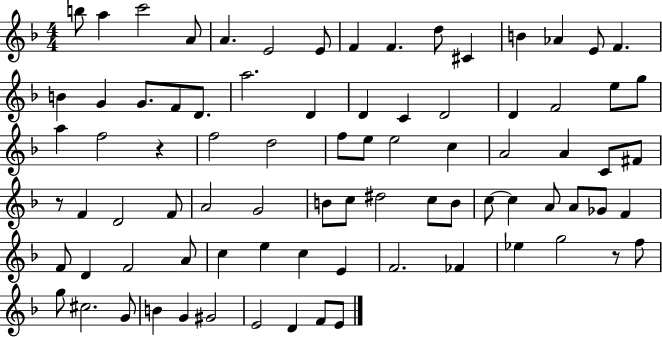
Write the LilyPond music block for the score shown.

{
  \clef treble
  \numericTimeSignature
  \time 4/4
  \key f \major
  b''8 a''4 c'''2 a'8 | a'4. e'2 e'8 | f'4 f'4. d''8 cis'4 | b'4 aes'4 e'8 f'4. | \break b'4 g'4 g'8. f'8 d'8. | a''2. d'4 | d'4 c'4 d'2 | d'4 f'2 e''8 g''8 | \break a''4 f''2 r4 | f''2 d''2 | f''8 e''8 e''2 c''4 | a'2 a'4 c'8 fis'8 | \break r8 f'4 d'2 f'8 | a'2 g'2 | b'8 c''8 dis''2 c''8 b'8 | c''8~ c''4 a'8 a'8 ges'8 f'4 | \break f'8 d'4 f'2 a'8 | c''4 e''4 c''4 e'4 | f'2. fes'4 | ees''4 g''2 r8 f''8 | \break g''8 cis''2. g'8 | b'4 g'4 gis'2 | e'2 d'4 f'8 e'8 | \bar "|."
}